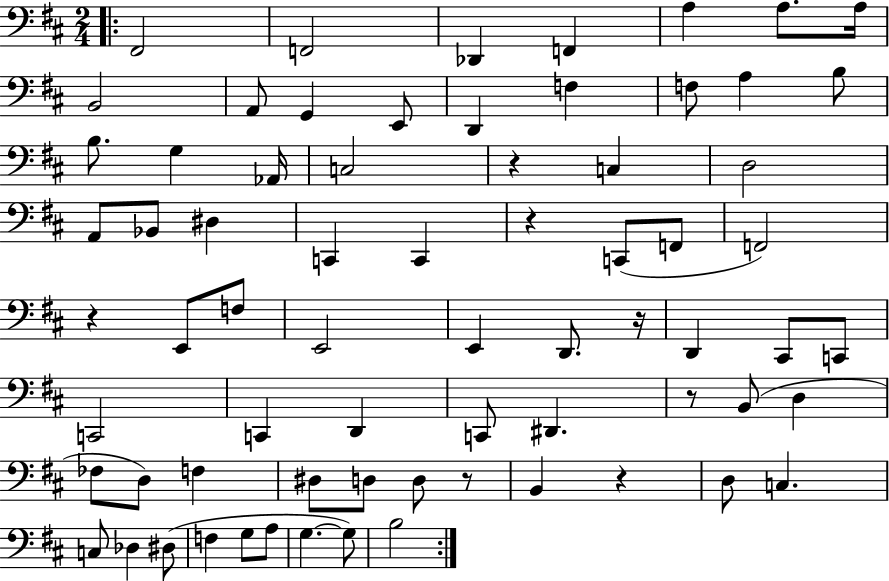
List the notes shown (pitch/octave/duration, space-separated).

F#2/h F2/h Db2/q F2/q A3/q A3/e. A3/s B2/h A2/e G2/q E2/e D2/q F3/q F3/e A3/q B3/e B3/e. G3/q Ab2/s C3/h R/q C3/q D3/h A2/e Bb2/e D#3/q C2/q C2/q R/q C2/e F2/e F2/h R/q E2/e F3/e E2/h E2/q D2/e. R/s D2/q C#2/e C2/e C2/h C2/q D2/q C2/e D#2/q. R/e B2/e D3/q Fb3/e D3/e F3/q D#3/e D3/e D3/e R/e B2/q R/q D3/e C3/q. C3/e Db3/q D#3/e F3/q G3/e A3/e G3/q. G3/e B3/h